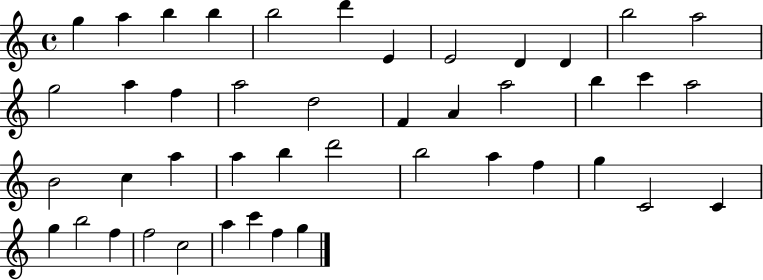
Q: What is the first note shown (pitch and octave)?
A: G5